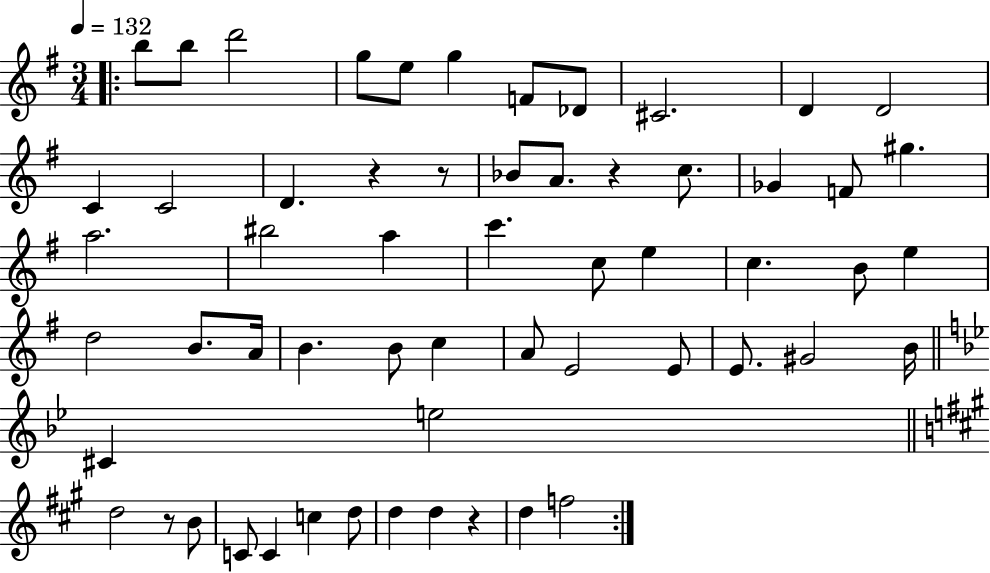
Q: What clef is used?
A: treble